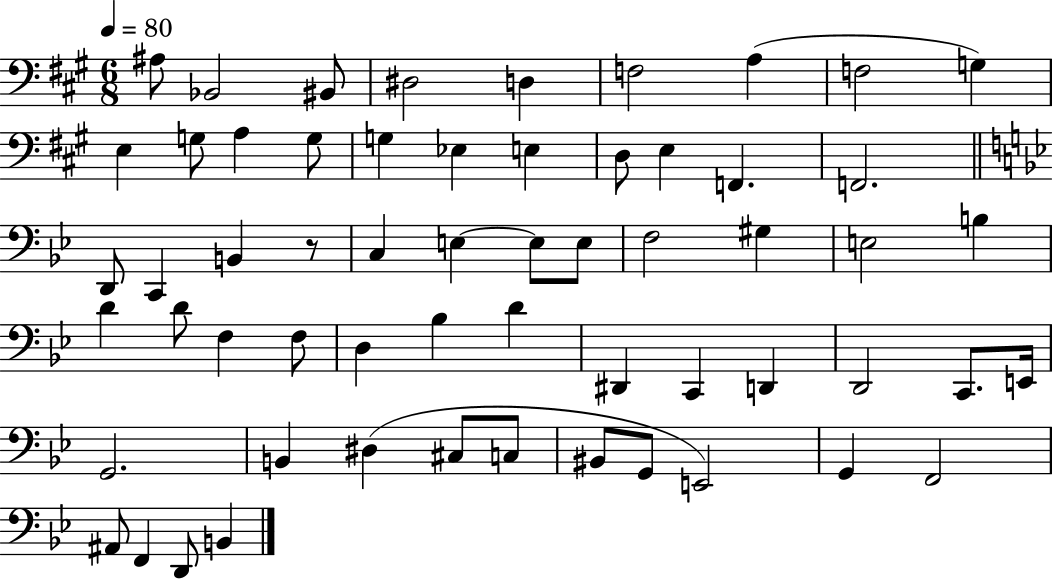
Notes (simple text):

A#3/e Bb2/h B#2/e D#3/h D3/q F3/h A3/q F3/h G3/q E3/q G3/e A3/q G3/e G3/q Eb3/q E3/q D3/e E3/q F2/q. F2/h. D2/e C2/q B2/q R/e C3/q E3/q E3/e E3/e F3/h G#3/q E3/h B3/q D4/q D4/e F3/q F3/e D3/q Bb3/q D4/q D#2/q C2/q D2/q D2/h C2/e. E2/s G2/h. B2/q D#3/q C#3/e C3/e B#2/e G2/e E2/h G2/q F2/h A#2/e F2/q D2/e B2/q